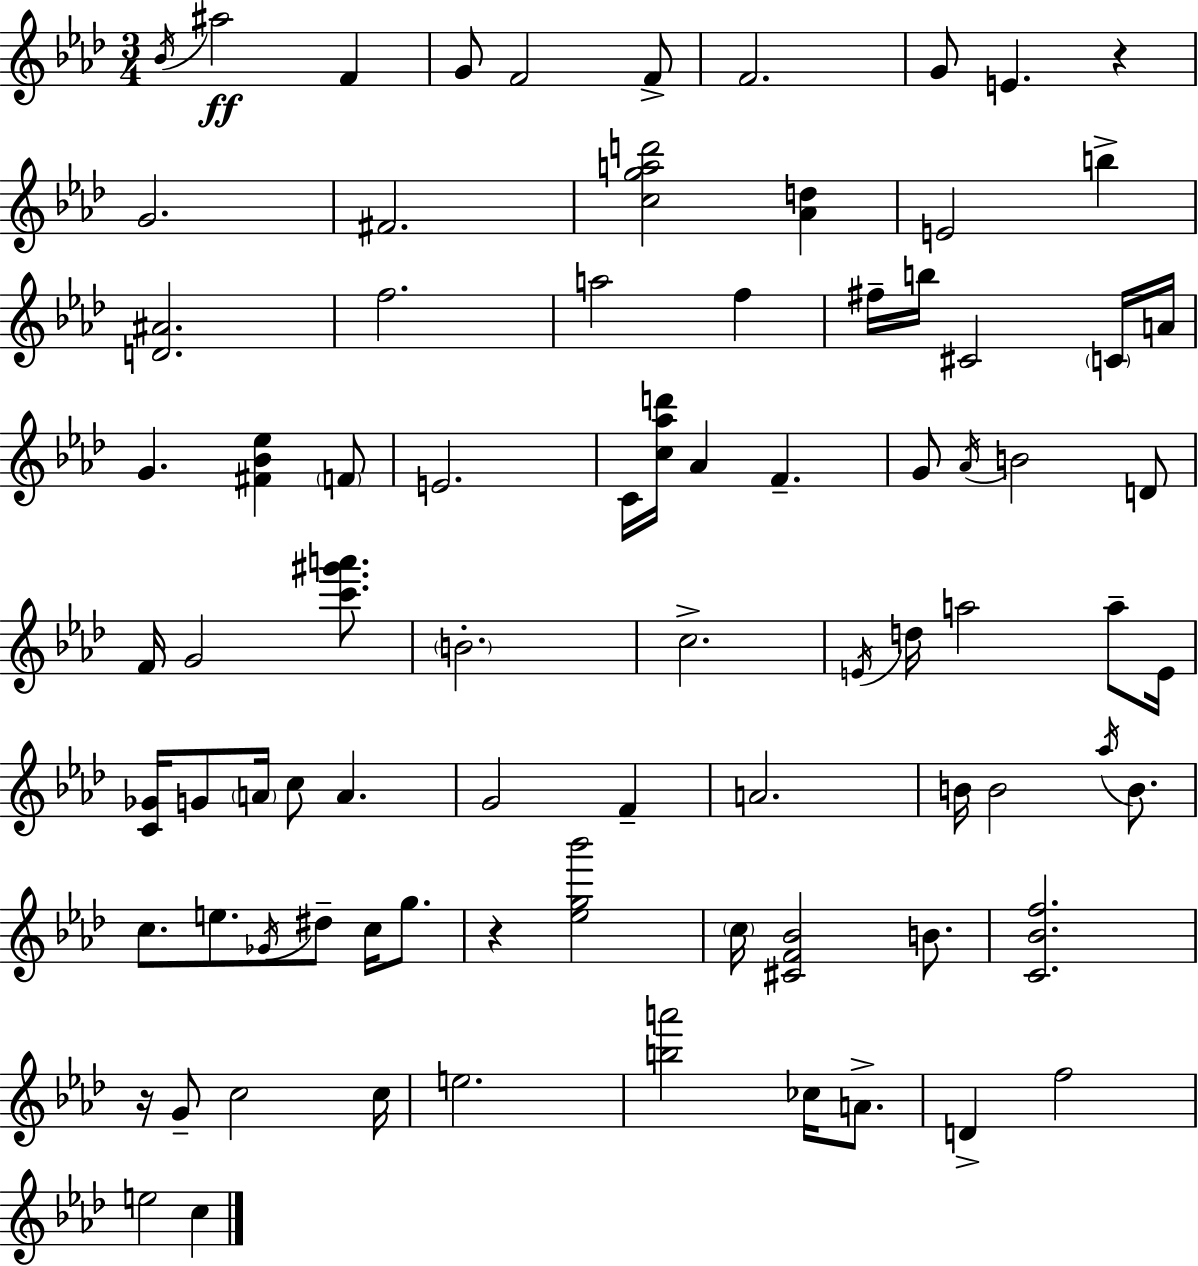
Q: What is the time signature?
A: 3/4